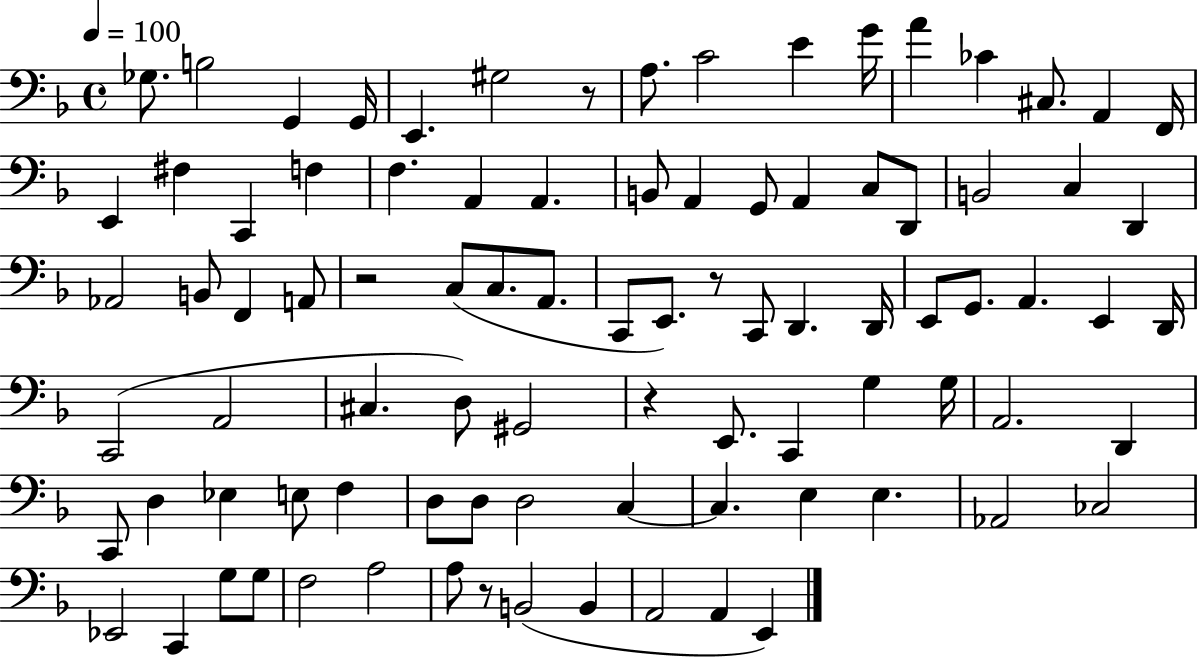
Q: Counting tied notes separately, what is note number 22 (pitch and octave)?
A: A2